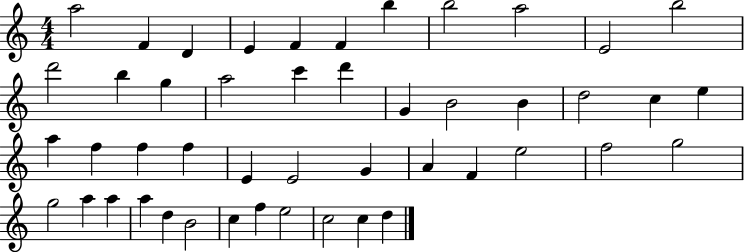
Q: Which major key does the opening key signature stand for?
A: C major